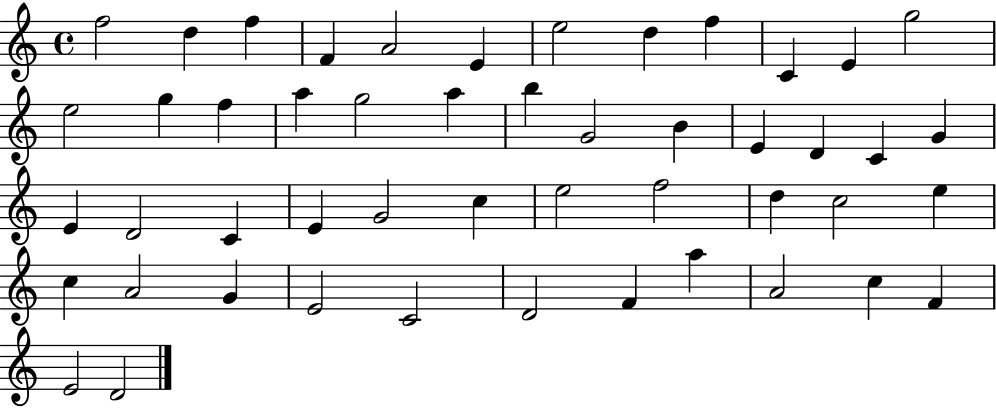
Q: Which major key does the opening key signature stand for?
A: C major